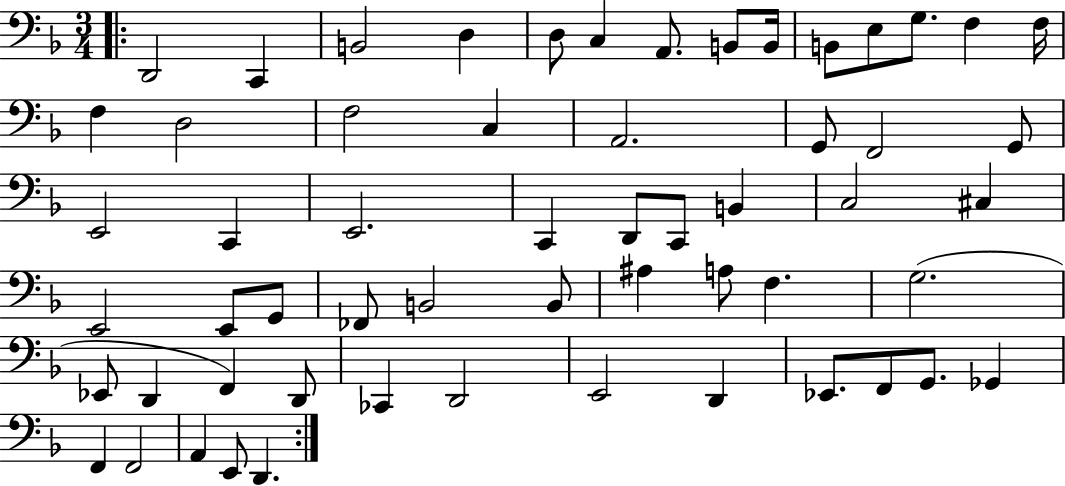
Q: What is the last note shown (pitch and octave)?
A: D2